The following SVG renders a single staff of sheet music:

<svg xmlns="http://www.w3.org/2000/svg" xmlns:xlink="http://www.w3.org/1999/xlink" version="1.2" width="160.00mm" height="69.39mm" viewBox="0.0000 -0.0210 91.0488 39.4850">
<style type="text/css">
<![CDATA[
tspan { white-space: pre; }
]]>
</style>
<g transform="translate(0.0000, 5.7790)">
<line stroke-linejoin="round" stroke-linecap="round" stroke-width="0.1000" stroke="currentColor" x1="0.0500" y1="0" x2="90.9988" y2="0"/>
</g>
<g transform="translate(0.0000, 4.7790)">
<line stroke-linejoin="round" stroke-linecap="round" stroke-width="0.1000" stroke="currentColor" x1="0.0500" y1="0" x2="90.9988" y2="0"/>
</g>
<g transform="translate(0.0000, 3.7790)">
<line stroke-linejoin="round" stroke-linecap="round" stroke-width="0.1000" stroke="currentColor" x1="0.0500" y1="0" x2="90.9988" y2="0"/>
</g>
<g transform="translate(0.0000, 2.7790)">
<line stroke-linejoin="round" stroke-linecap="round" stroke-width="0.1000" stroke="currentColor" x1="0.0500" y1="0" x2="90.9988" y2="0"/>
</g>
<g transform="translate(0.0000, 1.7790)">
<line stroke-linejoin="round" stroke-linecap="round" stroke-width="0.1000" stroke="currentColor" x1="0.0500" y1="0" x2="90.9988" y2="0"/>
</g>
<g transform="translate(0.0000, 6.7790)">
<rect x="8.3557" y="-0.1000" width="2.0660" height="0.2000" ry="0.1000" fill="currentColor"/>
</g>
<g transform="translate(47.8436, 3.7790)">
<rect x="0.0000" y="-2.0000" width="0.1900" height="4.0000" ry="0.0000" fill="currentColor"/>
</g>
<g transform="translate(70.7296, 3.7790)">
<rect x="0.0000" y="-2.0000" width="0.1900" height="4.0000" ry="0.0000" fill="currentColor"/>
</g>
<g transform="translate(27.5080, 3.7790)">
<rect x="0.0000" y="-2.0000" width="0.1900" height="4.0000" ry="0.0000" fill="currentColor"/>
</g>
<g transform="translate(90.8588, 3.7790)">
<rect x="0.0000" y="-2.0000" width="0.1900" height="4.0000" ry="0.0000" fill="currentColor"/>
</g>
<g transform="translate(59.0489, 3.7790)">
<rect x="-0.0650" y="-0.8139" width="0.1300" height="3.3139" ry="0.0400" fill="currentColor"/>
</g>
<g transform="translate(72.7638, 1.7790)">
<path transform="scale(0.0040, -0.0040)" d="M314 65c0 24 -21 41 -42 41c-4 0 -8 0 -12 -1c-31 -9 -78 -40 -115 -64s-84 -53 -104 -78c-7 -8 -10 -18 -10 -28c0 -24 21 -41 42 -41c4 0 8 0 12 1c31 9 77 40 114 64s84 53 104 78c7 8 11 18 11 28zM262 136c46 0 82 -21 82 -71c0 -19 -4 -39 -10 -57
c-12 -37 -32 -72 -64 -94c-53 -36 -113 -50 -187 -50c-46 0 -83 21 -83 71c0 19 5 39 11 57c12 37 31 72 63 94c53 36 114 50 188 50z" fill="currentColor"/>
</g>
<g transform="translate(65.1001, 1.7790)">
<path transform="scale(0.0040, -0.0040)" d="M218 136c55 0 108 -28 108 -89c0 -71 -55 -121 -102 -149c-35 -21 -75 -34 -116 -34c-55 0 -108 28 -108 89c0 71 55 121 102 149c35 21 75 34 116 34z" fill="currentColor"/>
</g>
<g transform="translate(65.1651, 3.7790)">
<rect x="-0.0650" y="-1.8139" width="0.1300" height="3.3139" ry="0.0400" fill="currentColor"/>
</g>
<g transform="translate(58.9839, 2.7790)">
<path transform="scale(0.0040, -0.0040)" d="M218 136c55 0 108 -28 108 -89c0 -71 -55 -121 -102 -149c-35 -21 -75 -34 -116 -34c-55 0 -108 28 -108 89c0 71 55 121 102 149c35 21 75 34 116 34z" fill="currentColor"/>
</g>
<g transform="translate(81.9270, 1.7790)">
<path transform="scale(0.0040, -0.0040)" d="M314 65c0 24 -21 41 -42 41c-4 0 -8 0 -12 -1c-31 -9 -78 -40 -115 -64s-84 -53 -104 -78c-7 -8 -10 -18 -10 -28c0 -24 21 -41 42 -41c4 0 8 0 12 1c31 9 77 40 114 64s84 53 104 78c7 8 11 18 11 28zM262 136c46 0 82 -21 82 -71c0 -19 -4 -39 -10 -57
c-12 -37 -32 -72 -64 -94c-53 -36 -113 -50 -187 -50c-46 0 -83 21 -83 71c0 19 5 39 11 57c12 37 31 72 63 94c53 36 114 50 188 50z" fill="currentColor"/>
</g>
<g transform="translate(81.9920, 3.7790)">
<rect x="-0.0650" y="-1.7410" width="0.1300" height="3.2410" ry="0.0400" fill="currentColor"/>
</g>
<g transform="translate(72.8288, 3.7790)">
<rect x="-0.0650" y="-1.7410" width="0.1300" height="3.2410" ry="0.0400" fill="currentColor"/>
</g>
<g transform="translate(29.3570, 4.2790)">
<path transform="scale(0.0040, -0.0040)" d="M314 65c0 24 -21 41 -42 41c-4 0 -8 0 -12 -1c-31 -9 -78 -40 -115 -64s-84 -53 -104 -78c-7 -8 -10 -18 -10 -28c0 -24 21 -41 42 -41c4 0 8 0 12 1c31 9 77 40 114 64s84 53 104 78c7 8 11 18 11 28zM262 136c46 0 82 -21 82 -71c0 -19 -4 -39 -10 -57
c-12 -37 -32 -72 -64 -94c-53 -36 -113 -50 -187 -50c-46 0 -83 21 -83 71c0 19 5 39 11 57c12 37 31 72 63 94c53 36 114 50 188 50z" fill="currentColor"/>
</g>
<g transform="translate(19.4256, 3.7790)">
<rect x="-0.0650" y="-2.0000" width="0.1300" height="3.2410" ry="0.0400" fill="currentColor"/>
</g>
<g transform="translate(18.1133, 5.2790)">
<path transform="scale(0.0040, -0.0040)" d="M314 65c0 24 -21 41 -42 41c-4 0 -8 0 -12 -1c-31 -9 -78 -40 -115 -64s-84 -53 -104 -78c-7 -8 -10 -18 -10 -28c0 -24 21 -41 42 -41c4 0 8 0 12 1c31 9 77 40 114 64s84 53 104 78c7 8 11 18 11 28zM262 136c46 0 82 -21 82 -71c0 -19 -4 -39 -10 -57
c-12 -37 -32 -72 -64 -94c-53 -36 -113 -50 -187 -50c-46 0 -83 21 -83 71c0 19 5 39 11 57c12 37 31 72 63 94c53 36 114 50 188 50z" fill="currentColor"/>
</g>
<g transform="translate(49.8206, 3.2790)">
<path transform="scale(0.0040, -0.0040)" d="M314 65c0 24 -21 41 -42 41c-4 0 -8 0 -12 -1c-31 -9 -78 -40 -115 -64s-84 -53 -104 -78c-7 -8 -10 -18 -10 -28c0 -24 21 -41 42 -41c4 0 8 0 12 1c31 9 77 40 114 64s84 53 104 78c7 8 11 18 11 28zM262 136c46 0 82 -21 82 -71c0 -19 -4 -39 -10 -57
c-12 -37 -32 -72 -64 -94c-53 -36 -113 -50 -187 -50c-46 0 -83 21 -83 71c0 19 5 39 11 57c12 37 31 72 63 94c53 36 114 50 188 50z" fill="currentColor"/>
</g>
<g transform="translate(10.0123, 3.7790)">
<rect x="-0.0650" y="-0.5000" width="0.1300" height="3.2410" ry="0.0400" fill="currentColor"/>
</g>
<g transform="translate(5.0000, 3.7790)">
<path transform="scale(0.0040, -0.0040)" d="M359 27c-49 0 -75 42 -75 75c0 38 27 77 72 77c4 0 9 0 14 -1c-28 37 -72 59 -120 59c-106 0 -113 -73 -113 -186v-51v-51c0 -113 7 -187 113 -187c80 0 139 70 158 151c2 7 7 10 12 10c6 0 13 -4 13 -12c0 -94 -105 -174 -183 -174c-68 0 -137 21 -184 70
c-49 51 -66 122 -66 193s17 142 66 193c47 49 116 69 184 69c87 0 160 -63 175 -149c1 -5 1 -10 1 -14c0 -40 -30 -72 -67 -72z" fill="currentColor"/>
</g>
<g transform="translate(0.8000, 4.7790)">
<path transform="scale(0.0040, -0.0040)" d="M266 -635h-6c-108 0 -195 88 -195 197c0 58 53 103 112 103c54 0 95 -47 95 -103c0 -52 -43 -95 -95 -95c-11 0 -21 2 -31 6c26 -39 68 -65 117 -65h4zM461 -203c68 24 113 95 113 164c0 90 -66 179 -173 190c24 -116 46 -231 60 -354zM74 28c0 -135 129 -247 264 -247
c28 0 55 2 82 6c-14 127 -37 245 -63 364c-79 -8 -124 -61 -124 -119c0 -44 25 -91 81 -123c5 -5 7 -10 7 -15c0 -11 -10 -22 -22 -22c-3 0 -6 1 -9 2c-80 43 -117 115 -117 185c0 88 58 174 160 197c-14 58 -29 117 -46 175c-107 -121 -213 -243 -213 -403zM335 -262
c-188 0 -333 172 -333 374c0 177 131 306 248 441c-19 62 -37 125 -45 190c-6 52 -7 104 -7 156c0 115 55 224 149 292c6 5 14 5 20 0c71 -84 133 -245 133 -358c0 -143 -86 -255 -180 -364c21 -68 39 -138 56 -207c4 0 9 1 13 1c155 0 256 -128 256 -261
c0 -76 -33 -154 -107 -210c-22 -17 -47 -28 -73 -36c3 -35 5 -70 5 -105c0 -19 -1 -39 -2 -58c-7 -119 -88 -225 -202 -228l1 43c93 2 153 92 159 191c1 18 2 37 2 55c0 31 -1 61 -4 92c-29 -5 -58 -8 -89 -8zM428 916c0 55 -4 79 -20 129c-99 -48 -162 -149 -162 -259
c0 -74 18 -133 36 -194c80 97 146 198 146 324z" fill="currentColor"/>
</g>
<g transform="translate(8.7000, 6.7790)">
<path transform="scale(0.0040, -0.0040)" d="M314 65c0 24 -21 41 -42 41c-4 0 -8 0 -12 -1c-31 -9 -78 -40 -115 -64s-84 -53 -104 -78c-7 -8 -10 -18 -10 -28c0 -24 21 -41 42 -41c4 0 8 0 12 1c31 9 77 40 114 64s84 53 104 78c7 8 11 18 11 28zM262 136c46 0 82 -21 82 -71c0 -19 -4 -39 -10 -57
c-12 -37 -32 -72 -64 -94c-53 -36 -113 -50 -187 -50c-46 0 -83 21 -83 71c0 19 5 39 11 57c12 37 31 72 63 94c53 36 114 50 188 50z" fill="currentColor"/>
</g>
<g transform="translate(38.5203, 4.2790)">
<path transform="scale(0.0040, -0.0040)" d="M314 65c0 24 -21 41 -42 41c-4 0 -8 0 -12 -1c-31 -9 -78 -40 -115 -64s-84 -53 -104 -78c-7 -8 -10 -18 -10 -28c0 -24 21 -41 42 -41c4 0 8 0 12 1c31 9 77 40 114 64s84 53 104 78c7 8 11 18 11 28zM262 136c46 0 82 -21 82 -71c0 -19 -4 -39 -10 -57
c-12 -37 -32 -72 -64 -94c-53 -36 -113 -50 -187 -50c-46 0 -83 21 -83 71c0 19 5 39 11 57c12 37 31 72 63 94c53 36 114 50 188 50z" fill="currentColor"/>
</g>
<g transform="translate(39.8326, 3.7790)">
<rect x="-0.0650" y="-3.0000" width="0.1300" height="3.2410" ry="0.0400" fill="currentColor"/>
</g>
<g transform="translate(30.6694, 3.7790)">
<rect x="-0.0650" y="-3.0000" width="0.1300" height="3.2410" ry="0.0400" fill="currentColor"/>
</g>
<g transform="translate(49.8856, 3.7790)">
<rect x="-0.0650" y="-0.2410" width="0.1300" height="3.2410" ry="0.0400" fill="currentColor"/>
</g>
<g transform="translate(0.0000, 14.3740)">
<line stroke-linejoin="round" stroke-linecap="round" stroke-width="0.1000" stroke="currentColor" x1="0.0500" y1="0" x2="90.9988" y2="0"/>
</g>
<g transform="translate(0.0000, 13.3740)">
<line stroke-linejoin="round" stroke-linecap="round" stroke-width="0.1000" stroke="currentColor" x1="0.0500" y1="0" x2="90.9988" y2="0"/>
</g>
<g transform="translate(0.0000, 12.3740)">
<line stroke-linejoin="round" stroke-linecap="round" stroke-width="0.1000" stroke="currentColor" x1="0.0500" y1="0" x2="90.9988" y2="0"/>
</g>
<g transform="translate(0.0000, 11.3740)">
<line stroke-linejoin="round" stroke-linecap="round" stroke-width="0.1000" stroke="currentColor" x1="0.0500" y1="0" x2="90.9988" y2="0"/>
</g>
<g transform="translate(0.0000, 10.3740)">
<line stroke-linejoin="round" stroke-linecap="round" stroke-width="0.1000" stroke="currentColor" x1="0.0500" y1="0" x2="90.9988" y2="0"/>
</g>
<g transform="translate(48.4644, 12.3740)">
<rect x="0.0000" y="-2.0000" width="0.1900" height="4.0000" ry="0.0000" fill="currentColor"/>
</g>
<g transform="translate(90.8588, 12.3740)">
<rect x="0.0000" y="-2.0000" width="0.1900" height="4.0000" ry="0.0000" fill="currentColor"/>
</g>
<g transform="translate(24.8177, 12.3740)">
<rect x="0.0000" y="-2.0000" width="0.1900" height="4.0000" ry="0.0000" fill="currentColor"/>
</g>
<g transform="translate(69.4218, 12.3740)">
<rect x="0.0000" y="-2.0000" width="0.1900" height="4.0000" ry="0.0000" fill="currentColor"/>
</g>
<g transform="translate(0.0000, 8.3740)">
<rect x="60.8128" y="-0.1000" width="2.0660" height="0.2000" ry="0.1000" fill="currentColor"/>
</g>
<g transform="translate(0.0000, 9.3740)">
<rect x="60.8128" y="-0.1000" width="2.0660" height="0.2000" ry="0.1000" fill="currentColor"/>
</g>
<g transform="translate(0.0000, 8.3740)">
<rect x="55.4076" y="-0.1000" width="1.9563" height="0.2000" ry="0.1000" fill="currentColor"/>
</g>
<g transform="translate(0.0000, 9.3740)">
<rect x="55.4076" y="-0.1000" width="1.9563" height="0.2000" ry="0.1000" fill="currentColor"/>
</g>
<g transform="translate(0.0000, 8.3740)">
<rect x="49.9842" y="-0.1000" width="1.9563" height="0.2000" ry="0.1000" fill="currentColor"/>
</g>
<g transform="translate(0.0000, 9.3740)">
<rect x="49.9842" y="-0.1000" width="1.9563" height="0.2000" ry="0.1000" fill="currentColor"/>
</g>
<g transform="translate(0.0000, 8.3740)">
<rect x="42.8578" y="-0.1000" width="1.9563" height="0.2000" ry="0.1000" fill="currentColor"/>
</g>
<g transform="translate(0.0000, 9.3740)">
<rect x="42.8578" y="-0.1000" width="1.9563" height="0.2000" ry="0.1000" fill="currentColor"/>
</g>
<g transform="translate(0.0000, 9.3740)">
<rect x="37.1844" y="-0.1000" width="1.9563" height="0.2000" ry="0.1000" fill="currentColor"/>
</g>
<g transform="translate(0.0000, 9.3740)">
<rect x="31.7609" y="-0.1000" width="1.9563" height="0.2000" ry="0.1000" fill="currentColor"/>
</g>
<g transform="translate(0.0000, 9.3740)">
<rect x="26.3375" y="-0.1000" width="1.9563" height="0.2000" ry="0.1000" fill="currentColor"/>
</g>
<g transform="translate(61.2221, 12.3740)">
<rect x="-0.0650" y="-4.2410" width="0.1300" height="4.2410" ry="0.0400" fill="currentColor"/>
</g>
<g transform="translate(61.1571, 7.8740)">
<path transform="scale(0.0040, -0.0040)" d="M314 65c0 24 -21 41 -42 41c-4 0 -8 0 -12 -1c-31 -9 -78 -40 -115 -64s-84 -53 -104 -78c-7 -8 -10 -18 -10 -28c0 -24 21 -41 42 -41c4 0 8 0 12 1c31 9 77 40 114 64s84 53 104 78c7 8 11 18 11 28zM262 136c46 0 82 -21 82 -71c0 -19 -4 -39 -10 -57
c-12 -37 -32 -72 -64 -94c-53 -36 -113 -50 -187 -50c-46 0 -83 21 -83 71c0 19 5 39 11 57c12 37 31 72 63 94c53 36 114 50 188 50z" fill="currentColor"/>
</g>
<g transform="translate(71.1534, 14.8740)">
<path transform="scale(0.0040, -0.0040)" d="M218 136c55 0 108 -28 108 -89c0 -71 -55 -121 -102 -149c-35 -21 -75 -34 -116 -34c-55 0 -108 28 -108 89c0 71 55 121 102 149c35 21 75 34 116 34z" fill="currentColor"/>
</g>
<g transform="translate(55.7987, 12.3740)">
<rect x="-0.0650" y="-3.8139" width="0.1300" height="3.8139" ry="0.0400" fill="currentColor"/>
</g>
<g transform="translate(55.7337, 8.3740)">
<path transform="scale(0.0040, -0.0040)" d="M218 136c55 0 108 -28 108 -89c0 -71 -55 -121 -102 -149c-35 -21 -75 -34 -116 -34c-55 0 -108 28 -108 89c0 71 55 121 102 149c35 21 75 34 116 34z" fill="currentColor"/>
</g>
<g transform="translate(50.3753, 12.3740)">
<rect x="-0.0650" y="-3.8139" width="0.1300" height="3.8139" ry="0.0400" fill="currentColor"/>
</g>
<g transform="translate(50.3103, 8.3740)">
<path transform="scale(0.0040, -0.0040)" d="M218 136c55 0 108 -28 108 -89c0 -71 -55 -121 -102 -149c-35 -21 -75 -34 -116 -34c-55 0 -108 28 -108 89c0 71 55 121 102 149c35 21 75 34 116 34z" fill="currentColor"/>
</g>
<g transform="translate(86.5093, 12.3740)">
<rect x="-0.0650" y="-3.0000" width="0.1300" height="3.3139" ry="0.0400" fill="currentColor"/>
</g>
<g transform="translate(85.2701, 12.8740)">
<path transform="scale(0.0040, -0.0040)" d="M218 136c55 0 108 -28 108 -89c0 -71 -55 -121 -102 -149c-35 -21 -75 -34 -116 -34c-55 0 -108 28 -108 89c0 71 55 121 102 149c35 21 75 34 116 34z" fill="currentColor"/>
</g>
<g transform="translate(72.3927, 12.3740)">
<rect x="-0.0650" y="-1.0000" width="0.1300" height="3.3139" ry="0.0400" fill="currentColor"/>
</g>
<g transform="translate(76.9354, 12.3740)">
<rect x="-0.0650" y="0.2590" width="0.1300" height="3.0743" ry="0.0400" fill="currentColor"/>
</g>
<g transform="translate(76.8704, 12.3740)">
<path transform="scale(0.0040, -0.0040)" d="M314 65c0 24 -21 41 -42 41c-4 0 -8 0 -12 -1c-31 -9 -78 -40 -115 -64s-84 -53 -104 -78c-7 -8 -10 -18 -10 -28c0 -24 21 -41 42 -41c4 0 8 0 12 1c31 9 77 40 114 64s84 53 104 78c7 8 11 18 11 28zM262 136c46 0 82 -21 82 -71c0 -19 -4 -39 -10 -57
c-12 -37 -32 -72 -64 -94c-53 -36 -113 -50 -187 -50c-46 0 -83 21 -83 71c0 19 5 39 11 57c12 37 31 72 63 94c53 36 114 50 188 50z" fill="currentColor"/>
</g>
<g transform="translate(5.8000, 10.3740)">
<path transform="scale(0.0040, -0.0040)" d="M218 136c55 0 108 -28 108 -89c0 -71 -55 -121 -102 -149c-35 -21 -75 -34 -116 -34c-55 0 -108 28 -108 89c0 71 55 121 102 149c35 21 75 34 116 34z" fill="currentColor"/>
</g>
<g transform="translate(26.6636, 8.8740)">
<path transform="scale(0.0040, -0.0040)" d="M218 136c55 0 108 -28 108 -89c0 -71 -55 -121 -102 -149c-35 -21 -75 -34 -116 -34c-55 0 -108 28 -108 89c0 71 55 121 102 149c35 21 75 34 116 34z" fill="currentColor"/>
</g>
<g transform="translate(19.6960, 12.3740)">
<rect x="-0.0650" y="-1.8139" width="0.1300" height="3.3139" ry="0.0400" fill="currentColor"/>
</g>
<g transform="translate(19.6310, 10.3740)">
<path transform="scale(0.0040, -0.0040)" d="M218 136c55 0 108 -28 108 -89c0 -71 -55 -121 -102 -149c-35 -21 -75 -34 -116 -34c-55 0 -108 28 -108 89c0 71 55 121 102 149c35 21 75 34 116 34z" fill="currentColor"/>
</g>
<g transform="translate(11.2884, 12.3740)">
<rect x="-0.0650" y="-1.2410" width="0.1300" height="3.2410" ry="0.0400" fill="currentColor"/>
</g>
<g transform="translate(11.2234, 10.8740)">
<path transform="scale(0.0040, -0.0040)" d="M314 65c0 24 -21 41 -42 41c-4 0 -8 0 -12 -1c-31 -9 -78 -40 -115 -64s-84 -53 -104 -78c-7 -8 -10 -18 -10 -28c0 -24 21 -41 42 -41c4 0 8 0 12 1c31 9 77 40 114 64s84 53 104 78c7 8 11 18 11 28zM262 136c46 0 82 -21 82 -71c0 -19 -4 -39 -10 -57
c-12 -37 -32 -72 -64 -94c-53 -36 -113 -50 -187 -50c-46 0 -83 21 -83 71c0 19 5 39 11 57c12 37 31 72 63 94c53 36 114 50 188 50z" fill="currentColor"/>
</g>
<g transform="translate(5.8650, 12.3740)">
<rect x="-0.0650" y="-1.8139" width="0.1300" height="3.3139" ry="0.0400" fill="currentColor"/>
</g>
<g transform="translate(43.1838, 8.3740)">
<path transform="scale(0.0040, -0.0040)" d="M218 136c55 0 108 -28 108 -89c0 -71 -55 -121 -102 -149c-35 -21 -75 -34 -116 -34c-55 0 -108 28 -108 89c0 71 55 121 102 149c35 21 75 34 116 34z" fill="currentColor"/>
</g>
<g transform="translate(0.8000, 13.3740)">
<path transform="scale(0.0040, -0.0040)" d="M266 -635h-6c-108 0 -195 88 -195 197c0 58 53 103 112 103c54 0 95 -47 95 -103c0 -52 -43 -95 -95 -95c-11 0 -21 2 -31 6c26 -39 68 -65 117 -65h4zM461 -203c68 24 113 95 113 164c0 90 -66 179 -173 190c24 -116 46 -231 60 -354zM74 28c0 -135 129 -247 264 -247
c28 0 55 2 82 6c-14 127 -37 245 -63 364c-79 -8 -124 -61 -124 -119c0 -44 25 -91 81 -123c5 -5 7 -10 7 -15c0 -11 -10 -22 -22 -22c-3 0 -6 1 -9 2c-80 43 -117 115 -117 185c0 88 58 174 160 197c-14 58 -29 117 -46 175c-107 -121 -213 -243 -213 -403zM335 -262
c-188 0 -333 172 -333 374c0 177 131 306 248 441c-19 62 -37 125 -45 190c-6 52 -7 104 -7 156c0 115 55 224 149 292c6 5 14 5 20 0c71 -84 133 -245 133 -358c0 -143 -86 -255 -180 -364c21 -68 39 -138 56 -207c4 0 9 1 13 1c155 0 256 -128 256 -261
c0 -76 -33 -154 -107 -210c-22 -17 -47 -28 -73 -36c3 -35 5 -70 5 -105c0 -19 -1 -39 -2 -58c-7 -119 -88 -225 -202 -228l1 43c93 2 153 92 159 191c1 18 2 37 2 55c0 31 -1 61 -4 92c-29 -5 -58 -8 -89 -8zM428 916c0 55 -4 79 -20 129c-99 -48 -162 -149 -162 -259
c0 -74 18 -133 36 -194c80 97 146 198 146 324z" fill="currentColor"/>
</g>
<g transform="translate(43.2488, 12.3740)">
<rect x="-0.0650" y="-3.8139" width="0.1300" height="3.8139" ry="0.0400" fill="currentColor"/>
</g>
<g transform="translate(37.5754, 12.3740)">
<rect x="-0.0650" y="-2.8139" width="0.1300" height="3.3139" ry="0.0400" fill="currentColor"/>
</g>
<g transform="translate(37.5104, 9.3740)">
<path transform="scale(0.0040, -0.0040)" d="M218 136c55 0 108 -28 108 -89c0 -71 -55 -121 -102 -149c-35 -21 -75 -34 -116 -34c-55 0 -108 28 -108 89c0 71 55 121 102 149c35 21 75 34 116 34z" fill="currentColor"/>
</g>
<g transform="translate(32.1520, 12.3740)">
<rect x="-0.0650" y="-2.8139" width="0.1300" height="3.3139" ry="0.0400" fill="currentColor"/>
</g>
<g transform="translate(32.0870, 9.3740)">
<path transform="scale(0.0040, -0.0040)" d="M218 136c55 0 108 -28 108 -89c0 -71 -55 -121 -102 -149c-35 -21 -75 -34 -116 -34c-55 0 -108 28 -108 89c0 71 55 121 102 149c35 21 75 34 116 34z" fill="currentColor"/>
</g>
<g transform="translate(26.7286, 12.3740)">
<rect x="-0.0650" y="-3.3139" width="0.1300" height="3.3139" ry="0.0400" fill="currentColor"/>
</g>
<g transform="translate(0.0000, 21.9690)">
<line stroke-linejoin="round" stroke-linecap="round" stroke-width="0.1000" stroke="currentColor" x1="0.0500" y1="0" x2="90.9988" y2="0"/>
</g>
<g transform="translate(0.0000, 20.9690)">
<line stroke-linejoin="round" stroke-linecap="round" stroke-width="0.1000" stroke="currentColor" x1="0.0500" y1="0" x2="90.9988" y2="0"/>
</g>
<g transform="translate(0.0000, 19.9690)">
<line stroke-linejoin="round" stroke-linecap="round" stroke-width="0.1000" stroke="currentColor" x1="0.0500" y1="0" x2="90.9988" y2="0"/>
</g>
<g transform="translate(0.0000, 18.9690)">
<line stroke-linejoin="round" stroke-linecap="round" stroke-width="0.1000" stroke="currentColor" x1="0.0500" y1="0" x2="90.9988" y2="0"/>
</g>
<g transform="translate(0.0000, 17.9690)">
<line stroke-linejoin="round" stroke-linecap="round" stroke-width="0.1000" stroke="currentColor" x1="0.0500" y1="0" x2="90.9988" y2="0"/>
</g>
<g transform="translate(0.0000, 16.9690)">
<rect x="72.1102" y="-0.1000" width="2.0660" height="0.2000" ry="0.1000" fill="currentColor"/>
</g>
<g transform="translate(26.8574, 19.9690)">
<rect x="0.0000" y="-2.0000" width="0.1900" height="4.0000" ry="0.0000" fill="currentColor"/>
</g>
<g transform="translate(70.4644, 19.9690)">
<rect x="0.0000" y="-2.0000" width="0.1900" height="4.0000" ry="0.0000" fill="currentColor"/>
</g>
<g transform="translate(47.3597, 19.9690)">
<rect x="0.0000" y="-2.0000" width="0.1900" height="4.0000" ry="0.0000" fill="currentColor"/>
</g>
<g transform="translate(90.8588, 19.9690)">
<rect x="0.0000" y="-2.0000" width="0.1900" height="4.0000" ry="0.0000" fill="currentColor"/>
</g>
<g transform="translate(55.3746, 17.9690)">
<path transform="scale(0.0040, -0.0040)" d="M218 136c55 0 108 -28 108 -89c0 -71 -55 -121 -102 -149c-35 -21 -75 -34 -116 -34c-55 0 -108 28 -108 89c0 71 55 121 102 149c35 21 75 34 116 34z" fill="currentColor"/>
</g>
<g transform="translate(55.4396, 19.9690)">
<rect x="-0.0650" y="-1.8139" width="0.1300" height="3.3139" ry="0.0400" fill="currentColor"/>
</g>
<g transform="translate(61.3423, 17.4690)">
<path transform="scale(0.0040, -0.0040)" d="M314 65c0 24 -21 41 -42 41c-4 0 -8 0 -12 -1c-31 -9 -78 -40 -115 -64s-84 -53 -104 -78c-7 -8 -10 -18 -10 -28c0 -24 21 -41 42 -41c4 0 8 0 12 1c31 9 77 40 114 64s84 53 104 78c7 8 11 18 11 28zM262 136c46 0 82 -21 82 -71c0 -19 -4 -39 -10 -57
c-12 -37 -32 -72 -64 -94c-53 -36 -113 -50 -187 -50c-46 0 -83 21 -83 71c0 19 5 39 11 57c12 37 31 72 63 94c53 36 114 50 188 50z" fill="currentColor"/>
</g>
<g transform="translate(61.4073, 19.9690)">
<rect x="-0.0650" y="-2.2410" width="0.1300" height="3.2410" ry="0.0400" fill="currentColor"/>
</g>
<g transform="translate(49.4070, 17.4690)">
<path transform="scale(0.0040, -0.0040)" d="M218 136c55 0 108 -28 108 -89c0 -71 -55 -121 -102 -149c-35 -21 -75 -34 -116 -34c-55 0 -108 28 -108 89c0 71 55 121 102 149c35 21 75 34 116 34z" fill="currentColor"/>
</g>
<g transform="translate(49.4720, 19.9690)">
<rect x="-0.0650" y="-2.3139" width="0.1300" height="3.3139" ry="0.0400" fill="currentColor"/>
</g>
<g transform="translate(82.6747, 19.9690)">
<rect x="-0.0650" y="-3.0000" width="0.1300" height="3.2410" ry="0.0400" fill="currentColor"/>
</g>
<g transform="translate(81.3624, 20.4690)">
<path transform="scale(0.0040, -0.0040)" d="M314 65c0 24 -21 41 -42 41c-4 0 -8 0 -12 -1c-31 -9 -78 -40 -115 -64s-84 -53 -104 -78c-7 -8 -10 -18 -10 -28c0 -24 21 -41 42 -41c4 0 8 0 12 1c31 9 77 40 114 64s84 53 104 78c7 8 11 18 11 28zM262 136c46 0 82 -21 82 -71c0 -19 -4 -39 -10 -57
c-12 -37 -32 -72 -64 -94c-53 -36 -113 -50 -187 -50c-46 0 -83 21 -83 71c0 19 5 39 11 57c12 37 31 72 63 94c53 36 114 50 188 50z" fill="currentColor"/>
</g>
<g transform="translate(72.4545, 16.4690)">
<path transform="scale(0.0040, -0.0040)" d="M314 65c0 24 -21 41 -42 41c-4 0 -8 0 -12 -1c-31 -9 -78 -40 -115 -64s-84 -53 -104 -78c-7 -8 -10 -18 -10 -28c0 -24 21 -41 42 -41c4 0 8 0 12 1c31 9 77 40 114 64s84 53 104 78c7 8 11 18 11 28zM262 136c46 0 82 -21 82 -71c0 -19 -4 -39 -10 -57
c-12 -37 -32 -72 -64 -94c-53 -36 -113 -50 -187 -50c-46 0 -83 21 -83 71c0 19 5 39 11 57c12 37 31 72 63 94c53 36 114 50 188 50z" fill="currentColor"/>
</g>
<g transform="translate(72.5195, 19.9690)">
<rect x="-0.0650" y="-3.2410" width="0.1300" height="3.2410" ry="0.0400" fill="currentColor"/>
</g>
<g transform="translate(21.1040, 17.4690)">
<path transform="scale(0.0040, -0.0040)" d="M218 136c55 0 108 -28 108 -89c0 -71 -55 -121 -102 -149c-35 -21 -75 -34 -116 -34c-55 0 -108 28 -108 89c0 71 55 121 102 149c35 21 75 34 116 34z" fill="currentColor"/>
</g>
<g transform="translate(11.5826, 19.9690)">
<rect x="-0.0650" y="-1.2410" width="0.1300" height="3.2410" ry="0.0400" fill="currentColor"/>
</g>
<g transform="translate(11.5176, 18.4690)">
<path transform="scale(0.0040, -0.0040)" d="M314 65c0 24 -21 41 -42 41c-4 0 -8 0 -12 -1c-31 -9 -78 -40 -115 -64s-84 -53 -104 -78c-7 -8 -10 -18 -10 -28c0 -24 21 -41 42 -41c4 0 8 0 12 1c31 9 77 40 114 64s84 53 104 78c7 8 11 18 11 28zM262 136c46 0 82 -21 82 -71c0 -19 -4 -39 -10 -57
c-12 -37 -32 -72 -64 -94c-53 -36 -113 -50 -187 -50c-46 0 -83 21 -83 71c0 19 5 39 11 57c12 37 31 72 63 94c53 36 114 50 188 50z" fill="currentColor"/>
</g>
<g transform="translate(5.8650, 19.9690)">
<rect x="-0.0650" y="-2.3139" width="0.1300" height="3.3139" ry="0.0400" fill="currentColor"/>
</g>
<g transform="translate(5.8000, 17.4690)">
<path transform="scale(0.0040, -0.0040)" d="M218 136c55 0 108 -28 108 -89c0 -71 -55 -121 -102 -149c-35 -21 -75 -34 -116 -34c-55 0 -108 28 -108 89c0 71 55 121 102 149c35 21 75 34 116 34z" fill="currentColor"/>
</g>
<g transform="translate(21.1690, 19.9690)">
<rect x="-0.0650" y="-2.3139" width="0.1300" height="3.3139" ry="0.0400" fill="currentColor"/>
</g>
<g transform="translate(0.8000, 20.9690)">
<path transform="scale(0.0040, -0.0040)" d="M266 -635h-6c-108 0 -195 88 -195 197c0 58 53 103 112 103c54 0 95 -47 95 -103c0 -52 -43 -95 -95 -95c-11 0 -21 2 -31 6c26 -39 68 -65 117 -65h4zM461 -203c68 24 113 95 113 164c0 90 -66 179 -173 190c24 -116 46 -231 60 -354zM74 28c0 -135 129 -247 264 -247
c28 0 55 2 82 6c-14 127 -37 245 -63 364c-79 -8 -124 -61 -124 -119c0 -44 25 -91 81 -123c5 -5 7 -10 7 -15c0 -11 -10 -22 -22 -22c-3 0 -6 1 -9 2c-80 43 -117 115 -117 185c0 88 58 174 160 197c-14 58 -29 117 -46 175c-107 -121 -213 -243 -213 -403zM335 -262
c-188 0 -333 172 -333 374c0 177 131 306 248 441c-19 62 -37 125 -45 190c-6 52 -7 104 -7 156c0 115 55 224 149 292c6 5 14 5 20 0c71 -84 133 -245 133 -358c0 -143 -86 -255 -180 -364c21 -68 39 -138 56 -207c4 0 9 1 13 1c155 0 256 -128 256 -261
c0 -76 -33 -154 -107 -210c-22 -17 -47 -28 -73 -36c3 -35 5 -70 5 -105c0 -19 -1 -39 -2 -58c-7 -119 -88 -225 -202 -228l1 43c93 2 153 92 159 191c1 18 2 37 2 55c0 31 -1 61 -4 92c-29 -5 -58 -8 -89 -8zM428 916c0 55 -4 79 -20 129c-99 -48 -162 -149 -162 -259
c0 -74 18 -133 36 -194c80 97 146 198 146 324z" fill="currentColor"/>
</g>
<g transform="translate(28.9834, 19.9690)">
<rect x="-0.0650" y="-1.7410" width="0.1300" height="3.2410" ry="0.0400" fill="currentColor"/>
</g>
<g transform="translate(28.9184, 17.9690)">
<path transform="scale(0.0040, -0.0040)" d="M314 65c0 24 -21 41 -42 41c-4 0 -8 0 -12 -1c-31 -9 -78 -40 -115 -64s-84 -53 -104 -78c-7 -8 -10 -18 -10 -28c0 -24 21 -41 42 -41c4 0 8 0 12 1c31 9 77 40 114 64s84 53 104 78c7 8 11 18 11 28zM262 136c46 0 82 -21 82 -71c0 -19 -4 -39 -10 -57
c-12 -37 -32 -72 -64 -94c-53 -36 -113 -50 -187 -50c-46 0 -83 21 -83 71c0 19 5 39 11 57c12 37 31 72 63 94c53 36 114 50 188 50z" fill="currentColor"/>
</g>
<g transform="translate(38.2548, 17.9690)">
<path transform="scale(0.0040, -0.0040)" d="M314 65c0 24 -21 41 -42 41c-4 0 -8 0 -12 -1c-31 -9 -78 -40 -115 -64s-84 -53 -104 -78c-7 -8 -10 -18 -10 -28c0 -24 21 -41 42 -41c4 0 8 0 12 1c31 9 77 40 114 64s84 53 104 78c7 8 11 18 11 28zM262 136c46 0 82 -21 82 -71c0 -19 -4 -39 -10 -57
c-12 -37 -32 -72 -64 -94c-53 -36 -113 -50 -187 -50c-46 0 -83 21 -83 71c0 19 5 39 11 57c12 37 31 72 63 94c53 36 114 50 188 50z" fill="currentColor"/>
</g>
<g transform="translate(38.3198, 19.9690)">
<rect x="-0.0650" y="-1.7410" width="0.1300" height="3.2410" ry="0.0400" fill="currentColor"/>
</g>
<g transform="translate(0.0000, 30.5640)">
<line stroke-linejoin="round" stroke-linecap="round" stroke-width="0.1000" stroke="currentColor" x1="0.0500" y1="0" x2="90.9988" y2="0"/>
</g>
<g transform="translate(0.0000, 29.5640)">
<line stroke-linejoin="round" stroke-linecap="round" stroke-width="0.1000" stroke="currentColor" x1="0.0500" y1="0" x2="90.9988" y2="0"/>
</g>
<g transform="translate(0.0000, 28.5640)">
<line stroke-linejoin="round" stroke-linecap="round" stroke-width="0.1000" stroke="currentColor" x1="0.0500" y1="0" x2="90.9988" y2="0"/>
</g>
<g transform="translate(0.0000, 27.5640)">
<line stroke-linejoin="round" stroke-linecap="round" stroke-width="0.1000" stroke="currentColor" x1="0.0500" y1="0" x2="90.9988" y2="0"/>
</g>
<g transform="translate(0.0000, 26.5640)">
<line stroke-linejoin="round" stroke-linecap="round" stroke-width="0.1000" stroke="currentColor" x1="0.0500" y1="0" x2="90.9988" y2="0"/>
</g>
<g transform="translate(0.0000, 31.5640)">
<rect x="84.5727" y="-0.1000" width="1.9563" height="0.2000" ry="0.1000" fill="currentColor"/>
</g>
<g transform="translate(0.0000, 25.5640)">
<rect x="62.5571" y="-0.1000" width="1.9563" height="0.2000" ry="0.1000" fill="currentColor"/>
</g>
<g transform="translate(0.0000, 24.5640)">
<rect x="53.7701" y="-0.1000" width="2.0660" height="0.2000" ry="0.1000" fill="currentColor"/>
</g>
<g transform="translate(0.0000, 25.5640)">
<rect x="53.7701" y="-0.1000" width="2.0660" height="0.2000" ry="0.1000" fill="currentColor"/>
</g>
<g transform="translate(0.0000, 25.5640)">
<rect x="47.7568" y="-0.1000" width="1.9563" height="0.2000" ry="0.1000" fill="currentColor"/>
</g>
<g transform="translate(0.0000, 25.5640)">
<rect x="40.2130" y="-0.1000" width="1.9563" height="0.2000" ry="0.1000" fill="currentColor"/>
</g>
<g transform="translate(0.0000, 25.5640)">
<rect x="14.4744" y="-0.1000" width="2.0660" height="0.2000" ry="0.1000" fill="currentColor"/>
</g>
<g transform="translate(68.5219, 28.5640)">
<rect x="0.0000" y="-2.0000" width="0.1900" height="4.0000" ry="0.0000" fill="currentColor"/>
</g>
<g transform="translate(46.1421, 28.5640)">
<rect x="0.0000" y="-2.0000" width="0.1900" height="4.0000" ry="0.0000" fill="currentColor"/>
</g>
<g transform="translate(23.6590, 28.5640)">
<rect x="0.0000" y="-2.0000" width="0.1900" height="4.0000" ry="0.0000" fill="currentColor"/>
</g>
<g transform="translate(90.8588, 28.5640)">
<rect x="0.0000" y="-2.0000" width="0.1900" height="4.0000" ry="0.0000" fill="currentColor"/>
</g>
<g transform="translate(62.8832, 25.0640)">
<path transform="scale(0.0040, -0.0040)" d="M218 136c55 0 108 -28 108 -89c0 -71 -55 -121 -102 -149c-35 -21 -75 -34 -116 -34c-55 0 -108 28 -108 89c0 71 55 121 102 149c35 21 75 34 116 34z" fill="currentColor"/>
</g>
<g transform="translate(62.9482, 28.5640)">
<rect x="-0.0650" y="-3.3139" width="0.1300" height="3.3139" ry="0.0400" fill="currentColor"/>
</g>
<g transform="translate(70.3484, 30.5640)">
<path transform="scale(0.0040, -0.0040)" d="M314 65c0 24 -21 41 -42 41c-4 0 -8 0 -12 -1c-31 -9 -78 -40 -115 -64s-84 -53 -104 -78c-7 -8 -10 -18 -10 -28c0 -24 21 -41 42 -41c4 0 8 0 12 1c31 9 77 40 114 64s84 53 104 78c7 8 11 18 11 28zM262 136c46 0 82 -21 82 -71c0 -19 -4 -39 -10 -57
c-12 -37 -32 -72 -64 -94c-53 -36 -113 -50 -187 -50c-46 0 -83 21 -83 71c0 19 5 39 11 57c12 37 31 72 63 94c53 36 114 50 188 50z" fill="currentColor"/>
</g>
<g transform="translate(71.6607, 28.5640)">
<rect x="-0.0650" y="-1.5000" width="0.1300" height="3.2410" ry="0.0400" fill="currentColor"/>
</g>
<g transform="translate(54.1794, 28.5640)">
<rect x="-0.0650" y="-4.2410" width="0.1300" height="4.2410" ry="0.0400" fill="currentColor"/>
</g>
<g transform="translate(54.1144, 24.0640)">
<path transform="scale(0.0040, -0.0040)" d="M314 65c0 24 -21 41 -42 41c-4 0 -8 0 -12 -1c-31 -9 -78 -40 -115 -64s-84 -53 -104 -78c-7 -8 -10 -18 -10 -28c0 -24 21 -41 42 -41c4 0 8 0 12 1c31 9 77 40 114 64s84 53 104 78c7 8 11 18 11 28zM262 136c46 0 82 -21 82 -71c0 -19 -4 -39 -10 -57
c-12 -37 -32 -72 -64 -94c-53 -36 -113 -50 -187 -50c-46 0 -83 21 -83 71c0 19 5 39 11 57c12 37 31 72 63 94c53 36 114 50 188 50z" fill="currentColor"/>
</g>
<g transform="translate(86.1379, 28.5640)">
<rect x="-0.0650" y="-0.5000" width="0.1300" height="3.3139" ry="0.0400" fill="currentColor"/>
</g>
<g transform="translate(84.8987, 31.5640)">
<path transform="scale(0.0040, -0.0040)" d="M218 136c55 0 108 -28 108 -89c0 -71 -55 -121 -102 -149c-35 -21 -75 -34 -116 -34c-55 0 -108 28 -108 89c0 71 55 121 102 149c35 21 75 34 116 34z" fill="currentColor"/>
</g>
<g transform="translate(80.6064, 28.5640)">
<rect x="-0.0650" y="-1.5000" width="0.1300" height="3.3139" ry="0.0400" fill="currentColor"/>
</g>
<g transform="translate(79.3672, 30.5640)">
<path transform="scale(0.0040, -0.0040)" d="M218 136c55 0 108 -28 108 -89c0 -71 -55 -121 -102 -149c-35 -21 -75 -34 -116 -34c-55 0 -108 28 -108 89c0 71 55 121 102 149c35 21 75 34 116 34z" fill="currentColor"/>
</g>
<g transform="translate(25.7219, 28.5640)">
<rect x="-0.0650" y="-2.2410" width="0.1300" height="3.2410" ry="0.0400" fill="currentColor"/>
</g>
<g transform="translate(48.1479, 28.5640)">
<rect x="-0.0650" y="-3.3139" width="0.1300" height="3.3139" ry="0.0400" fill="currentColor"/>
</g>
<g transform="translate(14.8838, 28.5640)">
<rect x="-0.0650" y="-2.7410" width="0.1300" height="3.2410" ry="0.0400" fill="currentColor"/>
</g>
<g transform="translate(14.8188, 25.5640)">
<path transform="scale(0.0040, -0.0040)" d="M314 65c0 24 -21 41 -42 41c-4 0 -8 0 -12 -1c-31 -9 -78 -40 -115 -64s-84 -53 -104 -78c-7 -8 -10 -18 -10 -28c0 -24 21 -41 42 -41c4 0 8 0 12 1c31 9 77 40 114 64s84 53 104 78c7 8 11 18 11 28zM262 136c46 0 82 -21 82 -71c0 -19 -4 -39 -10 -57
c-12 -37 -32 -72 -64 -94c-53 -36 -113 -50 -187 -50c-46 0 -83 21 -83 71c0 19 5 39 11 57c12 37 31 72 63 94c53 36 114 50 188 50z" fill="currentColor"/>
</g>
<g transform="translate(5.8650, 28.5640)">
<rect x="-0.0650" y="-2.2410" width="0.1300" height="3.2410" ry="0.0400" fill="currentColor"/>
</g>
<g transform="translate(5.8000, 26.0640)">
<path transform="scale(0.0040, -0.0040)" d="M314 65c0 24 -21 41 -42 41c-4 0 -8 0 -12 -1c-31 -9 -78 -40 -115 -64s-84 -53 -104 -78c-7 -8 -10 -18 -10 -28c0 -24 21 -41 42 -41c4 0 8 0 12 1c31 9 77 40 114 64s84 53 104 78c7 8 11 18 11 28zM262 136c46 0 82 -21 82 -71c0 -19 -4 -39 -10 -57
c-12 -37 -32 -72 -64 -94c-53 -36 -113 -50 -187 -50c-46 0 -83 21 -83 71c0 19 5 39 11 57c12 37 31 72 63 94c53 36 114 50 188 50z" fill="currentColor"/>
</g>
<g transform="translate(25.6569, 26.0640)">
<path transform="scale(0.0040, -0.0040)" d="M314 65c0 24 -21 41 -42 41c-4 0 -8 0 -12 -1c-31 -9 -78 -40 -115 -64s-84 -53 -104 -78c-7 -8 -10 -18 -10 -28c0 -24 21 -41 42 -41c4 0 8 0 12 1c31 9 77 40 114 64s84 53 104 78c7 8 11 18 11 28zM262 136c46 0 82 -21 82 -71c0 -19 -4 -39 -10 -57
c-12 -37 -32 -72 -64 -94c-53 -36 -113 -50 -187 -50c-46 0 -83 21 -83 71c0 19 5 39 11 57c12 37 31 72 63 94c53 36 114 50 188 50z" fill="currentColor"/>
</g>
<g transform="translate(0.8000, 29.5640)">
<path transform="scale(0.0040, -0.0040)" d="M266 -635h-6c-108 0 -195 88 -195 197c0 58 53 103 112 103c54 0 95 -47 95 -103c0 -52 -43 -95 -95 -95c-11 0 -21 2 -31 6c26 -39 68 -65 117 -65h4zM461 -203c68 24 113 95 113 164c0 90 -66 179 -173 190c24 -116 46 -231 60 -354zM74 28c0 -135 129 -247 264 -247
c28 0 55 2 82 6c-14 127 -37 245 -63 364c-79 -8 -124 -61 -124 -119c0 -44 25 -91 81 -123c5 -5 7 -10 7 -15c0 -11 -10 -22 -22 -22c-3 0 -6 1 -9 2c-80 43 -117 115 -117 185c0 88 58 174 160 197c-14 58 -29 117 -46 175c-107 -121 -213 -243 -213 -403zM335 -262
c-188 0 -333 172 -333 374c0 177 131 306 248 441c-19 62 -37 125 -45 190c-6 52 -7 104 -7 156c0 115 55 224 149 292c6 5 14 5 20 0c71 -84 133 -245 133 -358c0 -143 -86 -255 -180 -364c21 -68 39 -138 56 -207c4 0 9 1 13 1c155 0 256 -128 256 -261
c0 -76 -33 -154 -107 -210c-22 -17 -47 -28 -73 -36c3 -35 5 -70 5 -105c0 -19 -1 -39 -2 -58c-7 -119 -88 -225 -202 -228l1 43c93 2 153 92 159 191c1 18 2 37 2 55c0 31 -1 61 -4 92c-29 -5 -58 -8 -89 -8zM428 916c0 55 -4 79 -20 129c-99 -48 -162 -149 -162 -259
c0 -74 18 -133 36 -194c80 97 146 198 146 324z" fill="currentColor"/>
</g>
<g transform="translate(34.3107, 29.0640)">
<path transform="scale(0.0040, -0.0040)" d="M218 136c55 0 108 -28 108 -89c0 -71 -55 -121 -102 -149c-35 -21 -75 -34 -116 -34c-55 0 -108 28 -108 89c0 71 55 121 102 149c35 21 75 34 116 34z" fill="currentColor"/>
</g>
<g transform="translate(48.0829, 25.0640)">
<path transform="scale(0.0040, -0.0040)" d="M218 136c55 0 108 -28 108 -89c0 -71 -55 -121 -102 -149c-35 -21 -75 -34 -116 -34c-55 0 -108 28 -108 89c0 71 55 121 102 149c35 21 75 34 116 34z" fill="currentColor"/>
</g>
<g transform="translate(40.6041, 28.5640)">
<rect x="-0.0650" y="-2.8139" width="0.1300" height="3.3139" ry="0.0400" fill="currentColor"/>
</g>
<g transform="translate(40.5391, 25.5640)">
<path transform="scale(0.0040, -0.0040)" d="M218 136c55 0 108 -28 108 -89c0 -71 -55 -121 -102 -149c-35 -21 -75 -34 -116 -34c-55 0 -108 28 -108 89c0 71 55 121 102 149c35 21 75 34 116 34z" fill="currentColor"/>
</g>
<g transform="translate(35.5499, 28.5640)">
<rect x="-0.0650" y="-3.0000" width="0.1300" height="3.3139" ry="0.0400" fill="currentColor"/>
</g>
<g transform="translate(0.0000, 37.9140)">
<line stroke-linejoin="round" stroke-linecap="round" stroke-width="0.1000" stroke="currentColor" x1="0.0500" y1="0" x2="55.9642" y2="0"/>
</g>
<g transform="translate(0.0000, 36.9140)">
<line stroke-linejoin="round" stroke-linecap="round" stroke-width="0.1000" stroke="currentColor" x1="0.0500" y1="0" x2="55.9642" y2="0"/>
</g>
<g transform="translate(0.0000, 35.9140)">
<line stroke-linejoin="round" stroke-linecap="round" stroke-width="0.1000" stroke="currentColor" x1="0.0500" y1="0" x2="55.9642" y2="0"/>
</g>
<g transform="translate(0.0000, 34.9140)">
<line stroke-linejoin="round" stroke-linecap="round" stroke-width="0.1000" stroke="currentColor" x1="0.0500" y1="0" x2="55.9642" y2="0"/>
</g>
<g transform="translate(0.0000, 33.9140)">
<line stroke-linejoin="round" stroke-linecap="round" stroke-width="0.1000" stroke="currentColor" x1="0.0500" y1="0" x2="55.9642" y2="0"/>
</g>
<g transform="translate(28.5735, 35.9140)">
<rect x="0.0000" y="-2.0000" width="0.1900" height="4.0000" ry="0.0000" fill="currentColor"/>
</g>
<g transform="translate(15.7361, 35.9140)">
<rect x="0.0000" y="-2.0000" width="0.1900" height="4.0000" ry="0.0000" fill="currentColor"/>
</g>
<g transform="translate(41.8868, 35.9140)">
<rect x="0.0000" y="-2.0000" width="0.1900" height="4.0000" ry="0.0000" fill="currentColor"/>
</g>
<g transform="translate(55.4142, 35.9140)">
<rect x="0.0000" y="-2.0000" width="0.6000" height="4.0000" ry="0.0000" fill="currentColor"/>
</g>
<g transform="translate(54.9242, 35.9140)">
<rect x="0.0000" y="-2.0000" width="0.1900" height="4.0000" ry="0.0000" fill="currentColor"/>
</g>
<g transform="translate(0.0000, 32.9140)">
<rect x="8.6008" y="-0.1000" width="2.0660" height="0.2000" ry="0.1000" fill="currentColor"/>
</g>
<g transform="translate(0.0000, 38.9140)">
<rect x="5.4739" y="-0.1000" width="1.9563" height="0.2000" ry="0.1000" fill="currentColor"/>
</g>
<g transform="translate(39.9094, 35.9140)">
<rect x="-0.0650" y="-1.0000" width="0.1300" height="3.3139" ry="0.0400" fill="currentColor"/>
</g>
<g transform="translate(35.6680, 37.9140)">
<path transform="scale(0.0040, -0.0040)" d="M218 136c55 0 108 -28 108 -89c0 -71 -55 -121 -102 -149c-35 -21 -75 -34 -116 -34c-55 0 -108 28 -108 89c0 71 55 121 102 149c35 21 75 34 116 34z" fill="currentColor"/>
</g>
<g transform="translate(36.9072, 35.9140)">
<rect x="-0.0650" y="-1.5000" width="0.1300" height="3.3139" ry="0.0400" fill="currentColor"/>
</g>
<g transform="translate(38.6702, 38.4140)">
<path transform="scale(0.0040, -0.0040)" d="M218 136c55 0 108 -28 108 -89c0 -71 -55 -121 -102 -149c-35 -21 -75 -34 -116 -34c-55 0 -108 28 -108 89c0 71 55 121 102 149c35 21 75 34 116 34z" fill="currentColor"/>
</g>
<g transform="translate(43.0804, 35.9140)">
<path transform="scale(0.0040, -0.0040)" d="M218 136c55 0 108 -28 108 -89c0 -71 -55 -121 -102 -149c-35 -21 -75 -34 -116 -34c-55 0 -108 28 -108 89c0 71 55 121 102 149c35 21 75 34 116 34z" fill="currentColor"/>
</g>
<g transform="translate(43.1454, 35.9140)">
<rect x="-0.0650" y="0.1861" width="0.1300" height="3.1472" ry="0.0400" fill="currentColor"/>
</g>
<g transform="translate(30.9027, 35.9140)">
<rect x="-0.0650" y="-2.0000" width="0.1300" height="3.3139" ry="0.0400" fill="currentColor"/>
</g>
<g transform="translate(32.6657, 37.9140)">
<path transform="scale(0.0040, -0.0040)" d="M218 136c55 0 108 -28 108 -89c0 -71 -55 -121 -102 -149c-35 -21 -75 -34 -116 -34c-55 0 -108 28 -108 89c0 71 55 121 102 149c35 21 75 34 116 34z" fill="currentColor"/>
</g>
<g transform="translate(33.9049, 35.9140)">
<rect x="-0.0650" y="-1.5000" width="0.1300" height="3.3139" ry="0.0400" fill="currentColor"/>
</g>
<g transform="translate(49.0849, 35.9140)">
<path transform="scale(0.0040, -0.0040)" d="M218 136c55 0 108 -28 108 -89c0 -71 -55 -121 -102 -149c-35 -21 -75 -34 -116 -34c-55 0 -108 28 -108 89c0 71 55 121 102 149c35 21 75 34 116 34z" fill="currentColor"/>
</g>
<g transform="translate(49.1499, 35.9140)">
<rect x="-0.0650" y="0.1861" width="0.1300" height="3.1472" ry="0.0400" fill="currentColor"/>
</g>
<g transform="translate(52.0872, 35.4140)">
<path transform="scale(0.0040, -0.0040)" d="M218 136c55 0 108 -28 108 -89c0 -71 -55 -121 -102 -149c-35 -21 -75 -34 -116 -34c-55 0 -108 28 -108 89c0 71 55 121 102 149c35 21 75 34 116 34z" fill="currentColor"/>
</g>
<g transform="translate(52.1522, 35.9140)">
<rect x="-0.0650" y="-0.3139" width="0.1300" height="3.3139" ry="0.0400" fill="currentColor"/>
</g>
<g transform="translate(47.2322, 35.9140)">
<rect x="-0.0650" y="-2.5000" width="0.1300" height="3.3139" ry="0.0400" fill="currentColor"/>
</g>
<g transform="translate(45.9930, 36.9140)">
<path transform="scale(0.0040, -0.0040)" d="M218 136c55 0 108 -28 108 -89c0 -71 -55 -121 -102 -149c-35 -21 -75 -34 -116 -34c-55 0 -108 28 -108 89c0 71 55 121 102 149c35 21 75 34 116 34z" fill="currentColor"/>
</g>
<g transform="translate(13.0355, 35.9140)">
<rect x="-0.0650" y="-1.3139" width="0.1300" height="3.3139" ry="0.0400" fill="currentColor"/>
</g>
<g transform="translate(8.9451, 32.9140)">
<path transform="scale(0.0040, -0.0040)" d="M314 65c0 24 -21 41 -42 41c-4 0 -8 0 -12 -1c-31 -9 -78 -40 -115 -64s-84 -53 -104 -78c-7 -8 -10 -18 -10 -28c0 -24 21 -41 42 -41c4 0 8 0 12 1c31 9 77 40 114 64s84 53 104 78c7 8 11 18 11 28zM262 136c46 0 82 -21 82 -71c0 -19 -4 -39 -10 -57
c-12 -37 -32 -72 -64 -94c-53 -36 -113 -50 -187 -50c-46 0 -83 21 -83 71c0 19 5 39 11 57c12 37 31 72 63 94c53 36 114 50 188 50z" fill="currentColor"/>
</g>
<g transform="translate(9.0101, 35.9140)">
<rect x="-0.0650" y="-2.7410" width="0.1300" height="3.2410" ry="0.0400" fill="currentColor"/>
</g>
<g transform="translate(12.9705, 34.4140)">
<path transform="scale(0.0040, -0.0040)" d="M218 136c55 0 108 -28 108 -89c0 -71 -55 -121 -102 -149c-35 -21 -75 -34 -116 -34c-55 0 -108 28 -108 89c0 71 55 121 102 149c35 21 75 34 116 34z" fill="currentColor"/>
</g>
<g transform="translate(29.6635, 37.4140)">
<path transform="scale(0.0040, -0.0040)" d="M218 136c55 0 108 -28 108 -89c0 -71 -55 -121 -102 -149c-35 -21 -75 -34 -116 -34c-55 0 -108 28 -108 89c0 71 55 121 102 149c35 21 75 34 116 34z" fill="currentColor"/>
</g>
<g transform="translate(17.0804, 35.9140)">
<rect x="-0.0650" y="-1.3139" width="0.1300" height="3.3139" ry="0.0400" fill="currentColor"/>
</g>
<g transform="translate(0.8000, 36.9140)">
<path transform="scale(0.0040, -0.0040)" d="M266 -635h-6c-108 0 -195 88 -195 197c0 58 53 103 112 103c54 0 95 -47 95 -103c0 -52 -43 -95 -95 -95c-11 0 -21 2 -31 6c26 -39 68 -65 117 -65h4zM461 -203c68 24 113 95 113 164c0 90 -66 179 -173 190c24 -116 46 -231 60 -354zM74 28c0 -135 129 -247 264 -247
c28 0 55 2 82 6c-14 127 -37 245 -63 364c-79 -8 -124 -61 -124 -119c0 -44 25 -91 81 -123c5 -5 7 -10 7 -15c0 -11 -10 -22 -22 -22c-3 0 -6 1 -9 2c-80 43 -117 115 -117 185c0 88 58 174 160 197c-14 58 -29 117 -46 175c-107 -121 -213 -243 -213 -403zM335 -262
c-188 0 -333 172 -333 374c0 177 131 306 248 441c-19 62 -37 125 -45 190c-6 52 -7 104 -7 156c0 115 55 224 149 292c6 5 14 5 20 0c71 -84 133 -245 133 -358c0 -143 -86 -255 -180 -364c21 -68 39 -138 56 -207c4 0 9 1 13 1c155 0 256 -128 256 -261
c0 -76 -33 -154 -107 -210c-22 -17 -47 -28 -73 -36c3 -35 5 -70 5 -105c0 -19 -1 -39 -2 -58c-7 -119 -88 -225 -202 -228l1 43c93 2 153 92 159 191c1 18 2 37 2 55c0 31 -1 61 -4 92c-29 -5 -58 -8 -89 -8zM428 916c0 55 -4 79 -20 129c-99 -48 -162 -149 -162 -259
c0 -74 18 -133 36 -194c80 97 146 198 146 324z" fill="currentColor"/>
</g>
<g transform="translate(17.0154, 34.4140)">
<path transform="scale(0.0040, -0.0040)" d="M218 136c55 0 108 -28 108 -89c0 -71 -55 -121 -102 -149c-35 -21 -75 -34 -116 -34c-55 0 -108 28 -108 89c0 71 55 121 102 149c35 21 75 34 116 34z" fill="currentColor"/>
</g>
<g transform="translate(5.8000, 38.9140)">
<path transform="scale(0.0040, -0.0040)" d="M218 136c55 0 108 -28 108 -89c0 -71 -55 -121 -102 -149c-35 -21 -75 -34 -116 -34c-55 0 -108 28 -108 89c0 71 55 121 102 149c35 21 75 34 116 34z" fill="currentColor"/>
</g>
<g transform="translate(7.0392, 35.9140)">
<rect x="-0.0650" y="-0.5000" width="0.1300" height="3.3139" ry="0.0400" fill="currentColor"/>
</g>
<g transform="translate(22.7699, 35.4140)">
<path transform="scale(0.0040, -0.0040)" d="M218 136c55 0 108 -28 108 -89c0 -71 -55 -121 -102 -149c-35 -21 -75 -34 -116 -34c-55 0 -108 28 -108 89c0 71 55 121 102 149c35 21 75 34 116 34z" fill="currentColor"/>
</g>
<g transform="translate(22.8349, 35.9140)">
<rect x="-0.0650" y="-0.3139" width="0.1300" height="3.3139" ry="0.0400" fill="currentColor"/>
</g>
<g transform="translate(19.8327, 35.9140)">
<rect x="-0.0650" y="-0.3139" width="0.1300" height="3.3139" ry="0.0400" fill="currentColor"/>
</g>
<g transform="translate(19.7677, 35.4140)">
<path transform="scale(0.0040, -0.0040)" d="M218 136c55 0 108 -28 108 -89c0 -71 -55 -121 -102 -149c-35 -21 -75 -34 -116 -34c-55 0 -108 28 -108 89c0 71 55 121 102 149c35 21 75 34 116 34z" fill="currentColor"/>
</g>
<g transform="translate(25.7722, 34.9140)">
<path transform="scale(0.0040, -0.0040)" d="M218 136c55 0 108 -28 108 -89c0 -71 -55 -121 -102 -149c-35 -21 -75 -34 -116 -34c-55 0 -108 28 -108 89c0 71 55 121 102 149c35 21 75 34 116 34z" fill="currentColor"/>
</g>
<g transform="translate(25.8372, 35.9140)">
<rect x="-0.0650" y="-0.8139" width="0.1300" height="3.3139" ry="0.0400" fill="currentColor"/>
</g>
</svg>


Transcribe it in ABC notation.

X:1
T:
M:C
L:1/8
K:C
C4 F4 | A4 A4 | c4 d2 f2 | f4 f4 |
f2 e4 f2 | b2 a2 a2 c'2 | c'2 c'2 d'4 | D2 B4 A2 |
g2 e4 g2 | f4 f4 | g2 f2 g4 | b4 A4 |
g4 a4 | g4 A2 a2 | b2 d'4 b2 | E4 E2 C2 |
C2 a4 e2 | e2 c2 c2 d2 | F2 E2 E2 D2 | B2 G2 B2 c2 |]